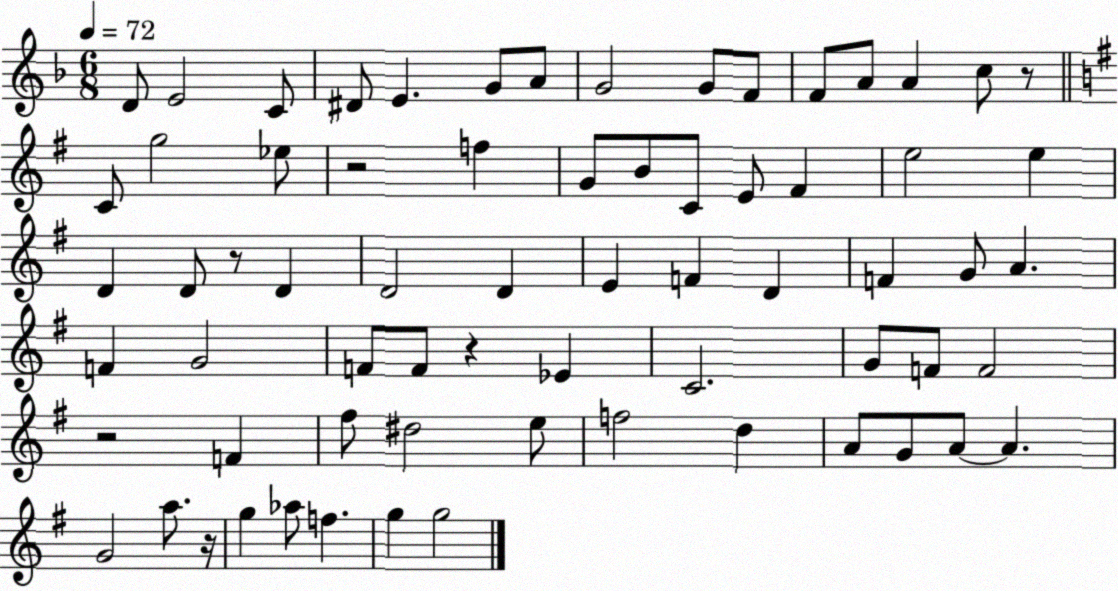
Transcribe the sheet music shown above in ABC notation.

X:1
T:
M:6/8
L:1/8
Q:1/4=72
K:F
D E4 C | ^D E3 G A | G4 G F | F A A2 c z ||
K:Em
C g4 _e | z4 =f2 | G B C E F2 | e4 e2 |
D2 D z D2 | D4 D2 | E2 =F2 D2 | =F2 G A3 |
=F2 G4 | =F =F z2 _E2 | C6 | G =F =F4 |
z4 =F2 | f ^d4 e | =f4 d2 | A G A- A3 |
G4 a3/2 z/2 | g2 _a =f3 | g2 g4 |]